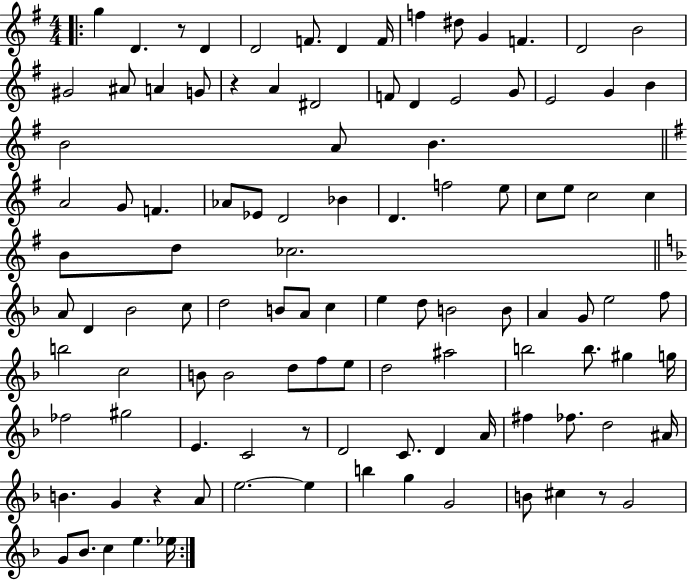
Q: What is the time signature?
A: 4/4